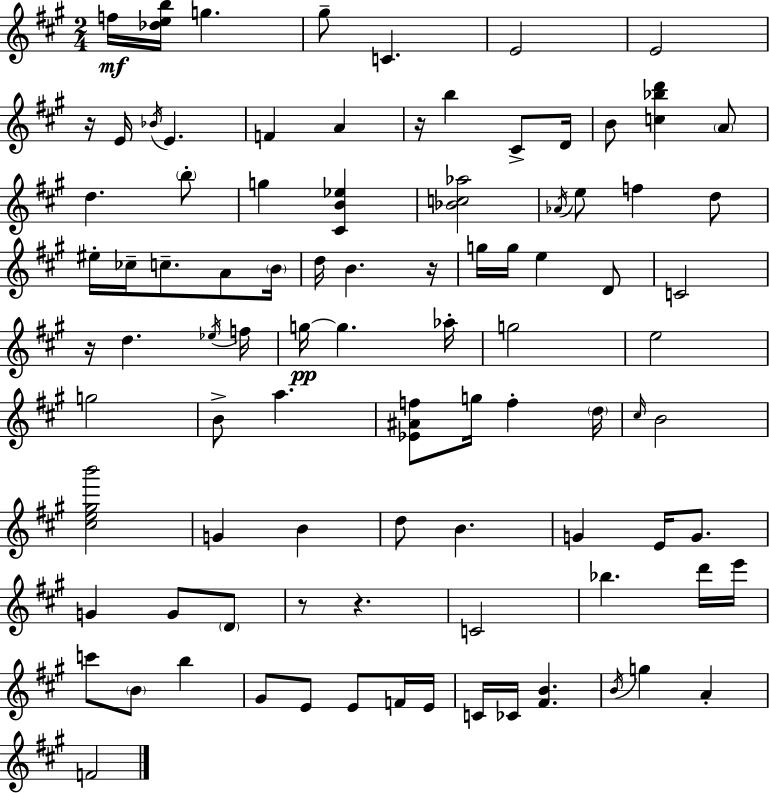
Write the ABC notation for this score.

X:1
T:
M:2/4
L:1/8
K:A
!mf!=f/2 [_deb]/2 =g3 | !tenuto!g =C3 | E4 | E4 |
z/2 E/2 {/_B/2} E3 | =F2 A2 | z/2 b2 !accent!C D/2 | B [=c_bd']2 A |
d3 .b | =g2 [CB_e]2 | [_B=c_a]4 | {/_A/2} e =f2 d |
.^e/2 !tenuto!_c/2 !tenuto!=c3/2 A B/2 | d/2 B3 z/2 | =g/2 =g/2 e2 D | =C4 |
z/2 d3 {/_e/2} =f/2 | !pp!=g/2- =g3 ._a/2 | =g4 | e4 |
=g4 | !accent!B a3 | [_E^A=f] =g/2 .=f2 d/2 | {c/2} B4 |
[cegb']4 | =G2 B2 | d B3 | =G2 E/2 =G3/2 |
=G2 =G D | z z3 | =C4 | _b3 d'/2 e'/2 |
=c' B b2 | G E E =F/2 E/2 | =C/2 _C/2 [FB]3 | {/B/2} =g2 .A2 |
=F4 |]